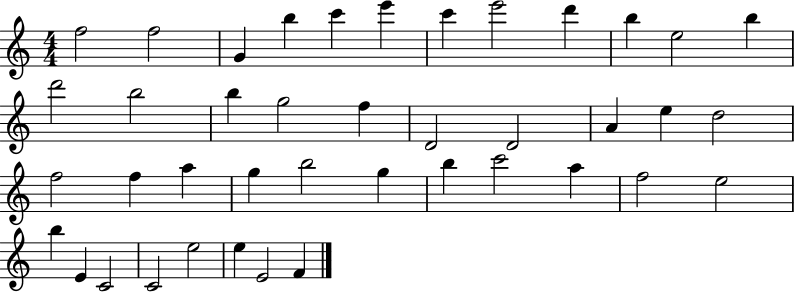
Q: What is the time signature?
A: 4/4